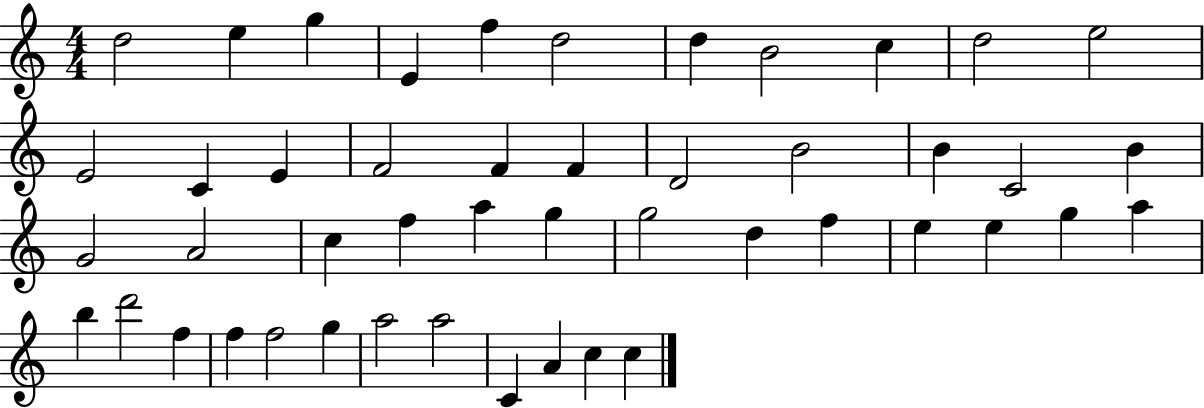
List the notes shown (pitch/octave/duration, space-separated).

D5/h E5/q G5/q E4/q F5/q D5/h D5/q B4/h C5/q D5/h E5/h E4/h C4/q E4/q F4/h F4/q F4/q D4/h B4/h B4/q C4/h B4/q G4/h A4/h C5/q F5/q A5/q G5/q G5/h D5/q F5/q E5/q E5/q G5/q A5/q B5/q D6/h F5/q F5/q F5/h G5/q A5/h A5/h C4/q A4/q C5/q C5/q